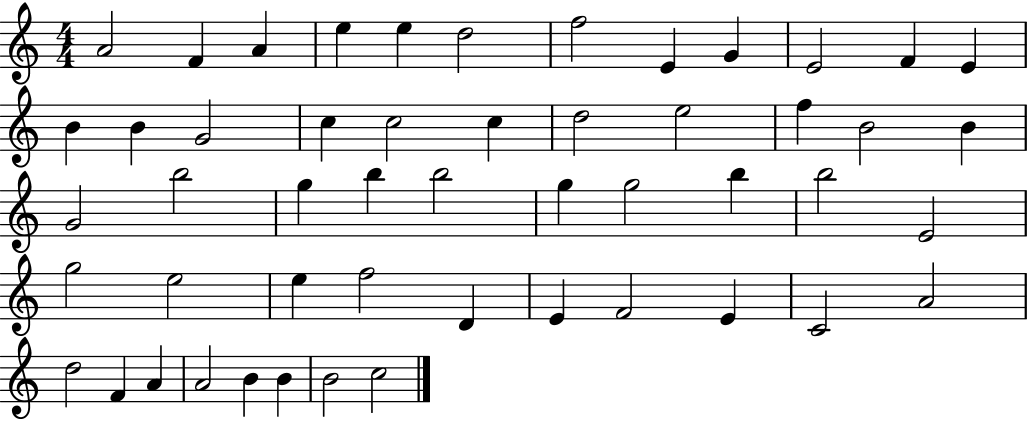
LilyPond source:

{
  \clef treble
  \numericTimeSignature
  \time 4/4
  \key c \major
  a'2 f'4 a'4 | e''4 e''4 d''2 | f''2 e'4 g'4 | e'2 f'4 e'4 | \break b'4 b'4 g'2 | c''4 c''2 c''4 | d''2 e''2 | f''4 b'2 b'4 | \break g'2 b''2 | g''4 b''4 b''2 | g''4 g''2 b''4 | b''2 e'2 | \break g''2 e''2 | e''4 f''2 d'4 | e'4 f'2 e'4 | c'2 a'2 | \break d''2 f'4 a'4 | a'2 b'4 b'4 | b'2 c''2 | \bar "|."
}